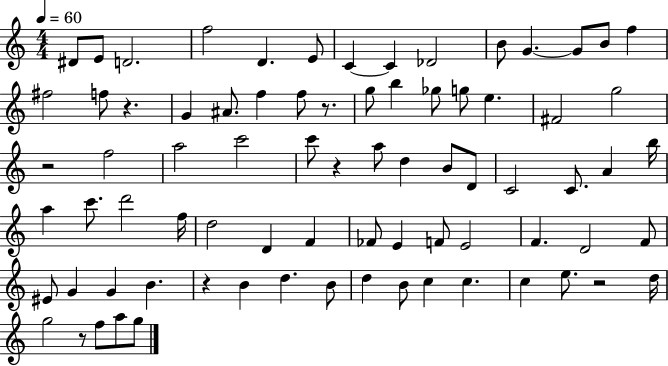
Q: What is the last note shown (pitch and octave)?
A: G5